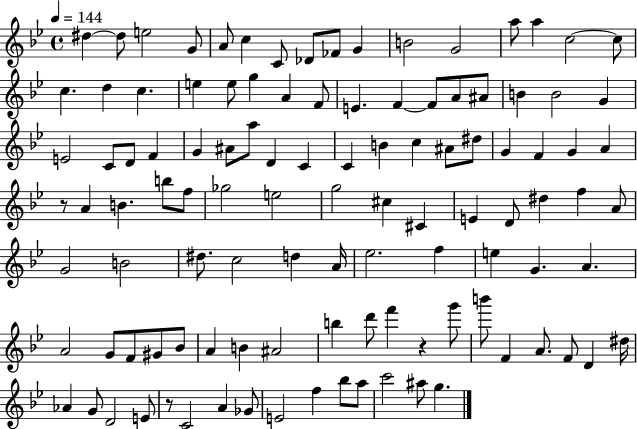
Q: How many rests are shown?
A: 3